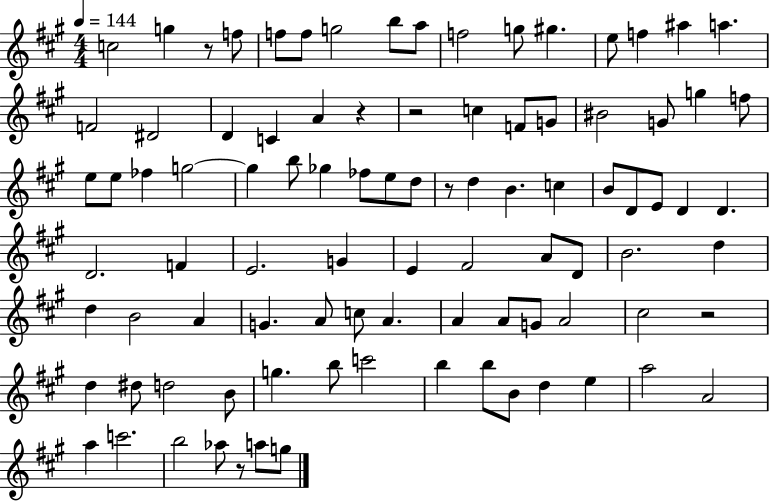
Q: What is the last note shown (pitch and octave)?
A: G5